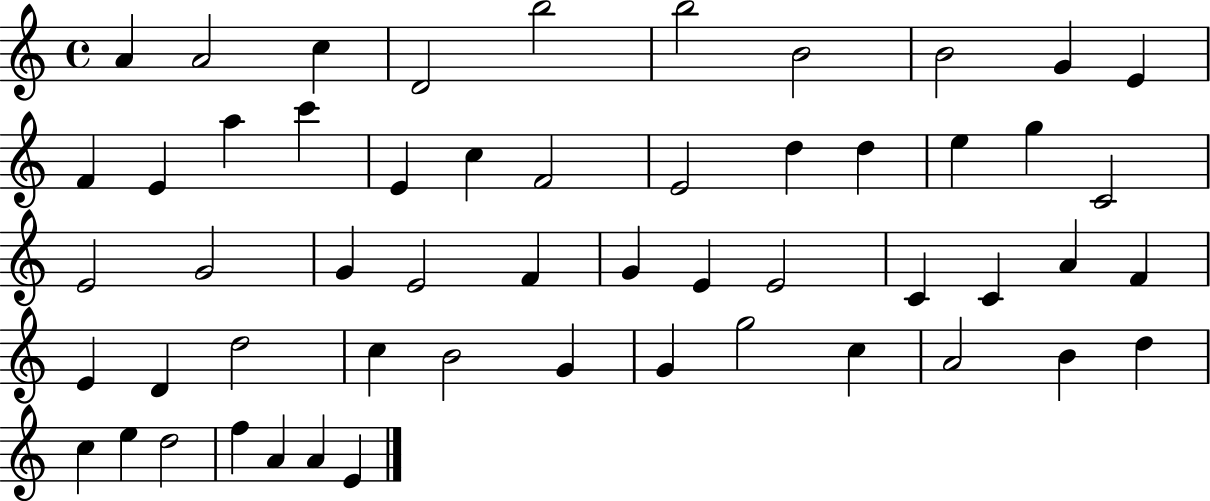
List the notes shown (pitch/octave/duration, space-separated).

A4/q A4/h C5/q D4/h B5/h B5/h B4/h B4/h G4/q E4/q F4/q E4/q A5/q C6/q E4/q C5/q F4/h E4/h D5/q D5/q E5/q G5/q C4/h E4/h G4/h G4/q E4/h F4/q G4/q E4/q E4/h C4/q C4/q A4/q F4/q E4/q D4/q D5/h C5/q B4/h G4/q G4/q G5/h C5/q A4/h B4/q D5/q C5/q E5/q D5/h F5/q A4/q A4/q E4/q